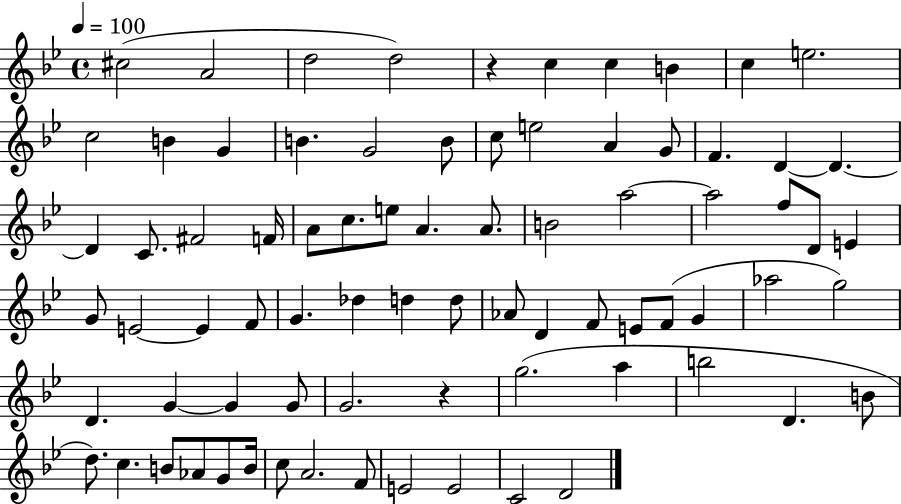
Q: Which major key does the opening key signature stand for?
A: Bb major